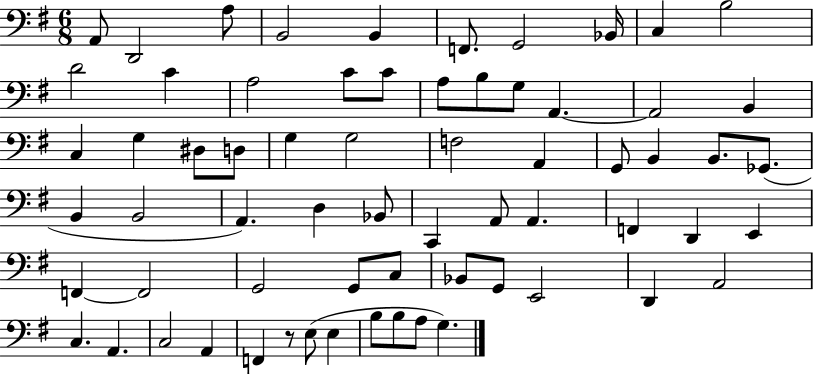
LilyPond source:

{
  \clef bass
  \numericTimeSignature
  \time 6/8
  \key g \major
  a,8 d,2 a8 | b,2 b,4 | f,8. g,2 bes,16 | c4 b2 | \break d'2 c'4 | a2 c'8 c'8 | a8 b8 g8 a,4.~ | a,2 b,4 | \break c4 g4 dis8 d8 | g4 g2 | f2 a,4 | g,8 b,4 b,8. ges,8.( | \break b,4 b,2 | a,4.) d4 bes,8 | c,4 a,8 a,4. | f,4 d,4 e,4 | \break f,4~ f,2 | g,2 g,8 c8 | bes,8 g,8 e,2 | d,4 a,2 | \break c4. a,4. | c2 a,4 | f,4 r8 e8( e4 | b8 b8 a8 g4.) | \break \bar "|."
}